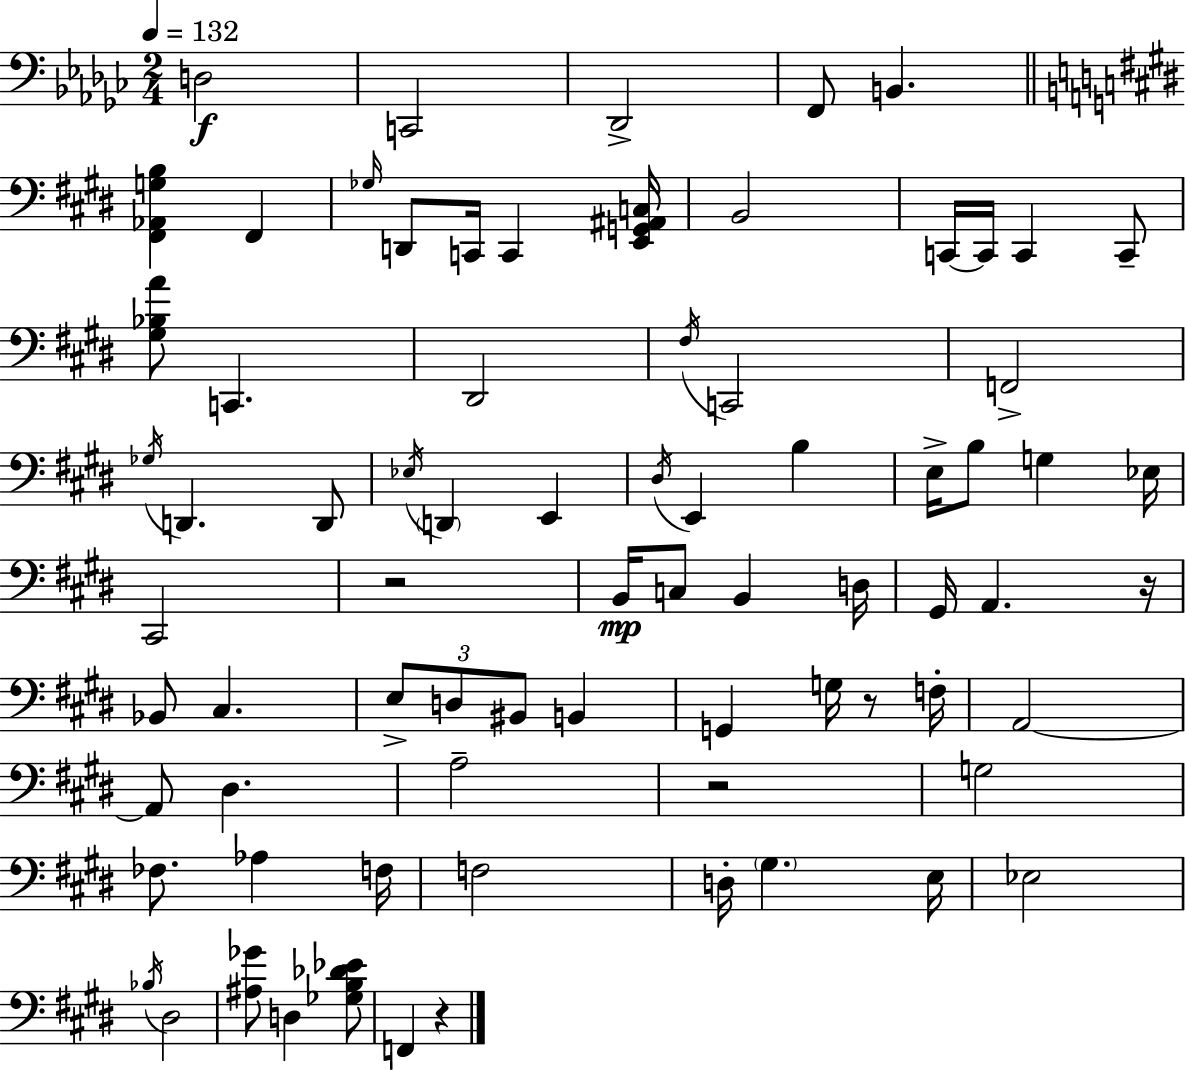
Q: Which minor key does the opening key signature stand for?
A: Eb minor